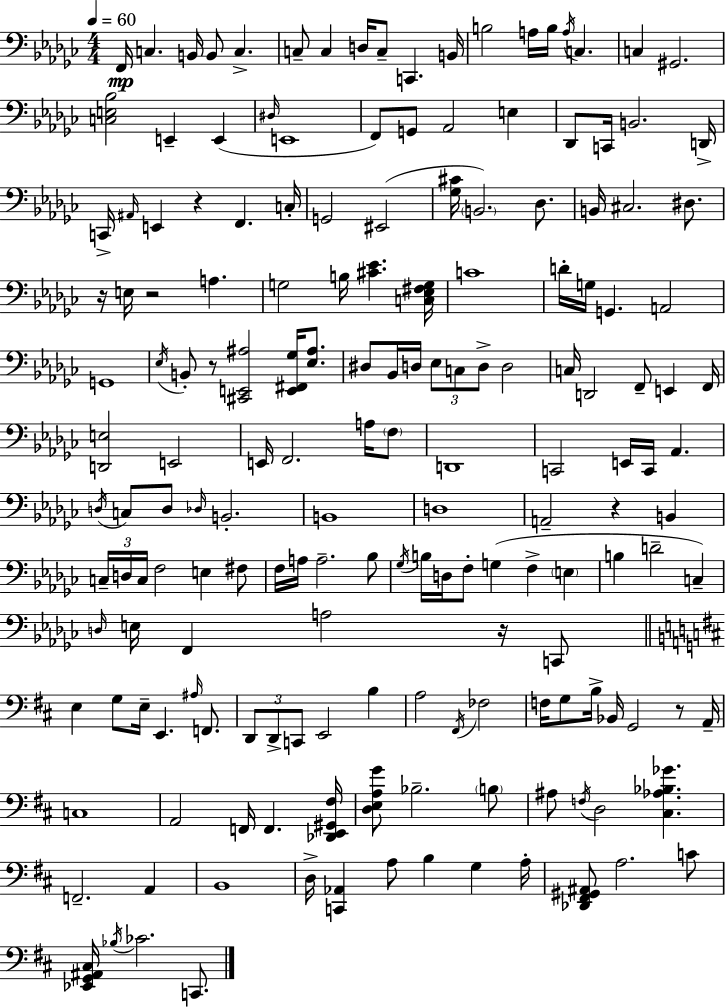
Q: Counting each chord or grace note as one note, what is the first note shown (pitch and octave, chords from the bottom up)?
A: F2